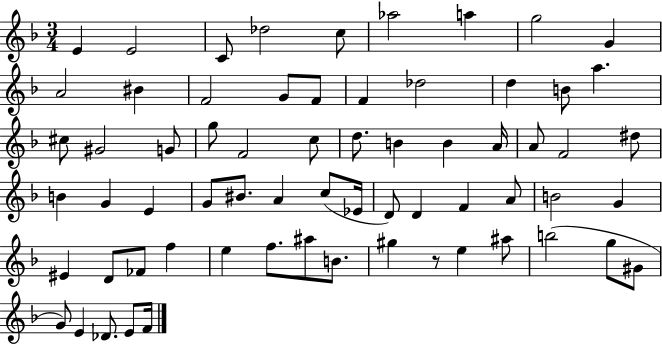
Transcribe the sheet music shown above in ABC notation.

X:1
T:
M:3/4
L:1/8
K:F
E2 E4 | C _d4 c | _a4 =a2 | g4 G2 |
A4 ^B2 | F4 G F | F2 _d4 | d2 =B a3 |
^c ^G4 =G | g F4 c | d3/2 =B2 =B2 A/2 | A F4 ^d |
=B2 G2 E2 | G ^B3/2 A2 (c _E/2 | D) D2 F2 A | =B4 G2 |
^E2 D _F =f2 | e2 f3/2 ^a =B3/2 | ^g2 z e2 ^a | (=b4 g ^G |
G) E2 _D3/2 E F/2 |]